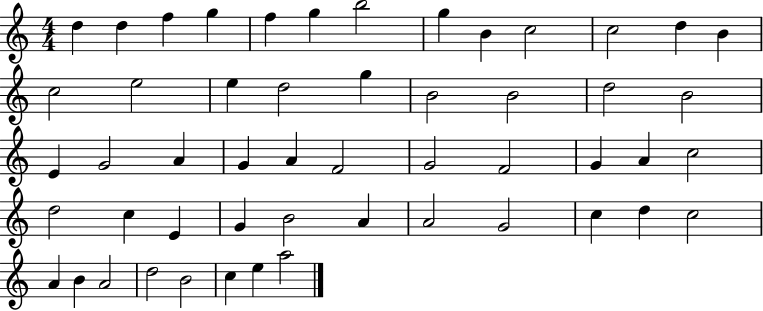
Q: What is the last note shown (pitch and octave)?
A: A5